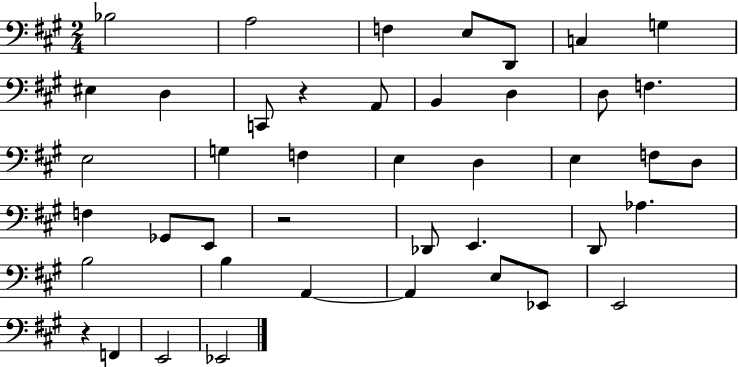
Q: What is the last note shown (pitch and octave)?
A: Eb2